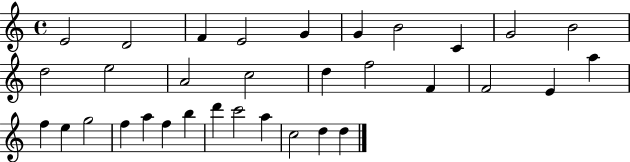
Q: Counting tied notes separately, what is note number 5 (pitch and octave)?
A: G4